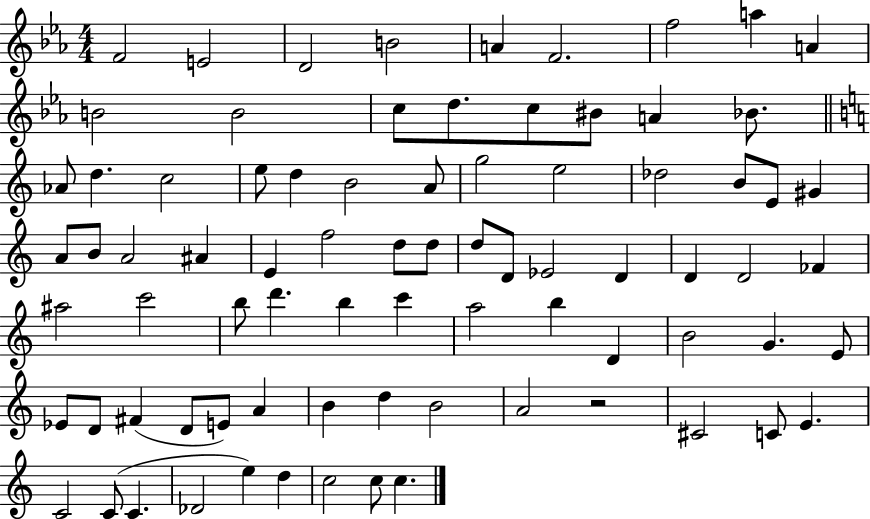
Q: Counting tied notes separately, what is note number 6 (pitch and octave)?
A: F4